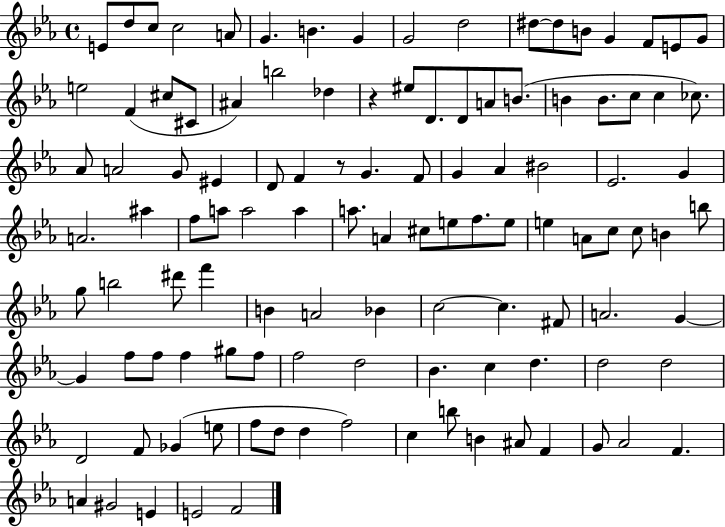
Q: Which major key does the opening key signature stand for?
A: Eb major